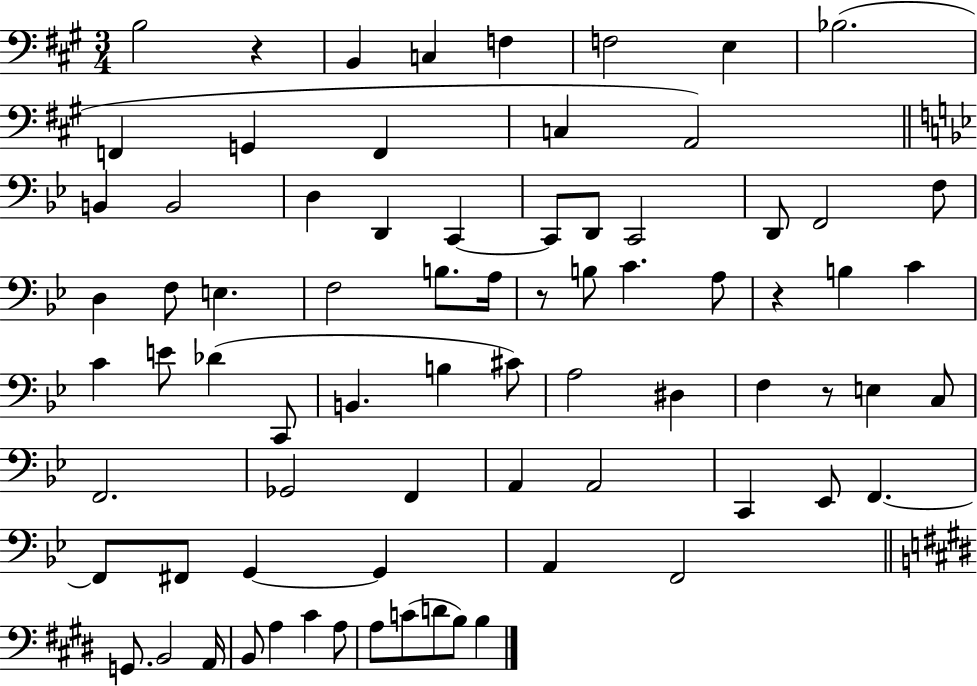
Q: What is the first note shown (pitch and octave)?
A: B3